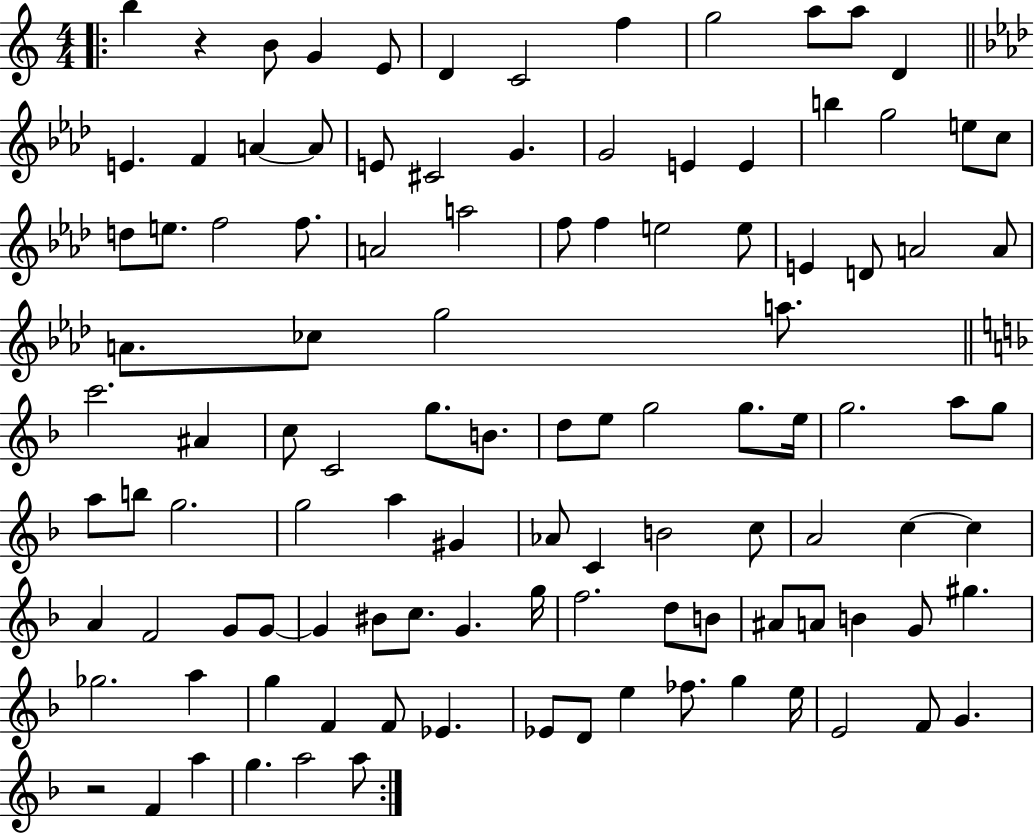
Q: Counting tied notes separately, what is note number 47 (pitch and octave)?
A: C4